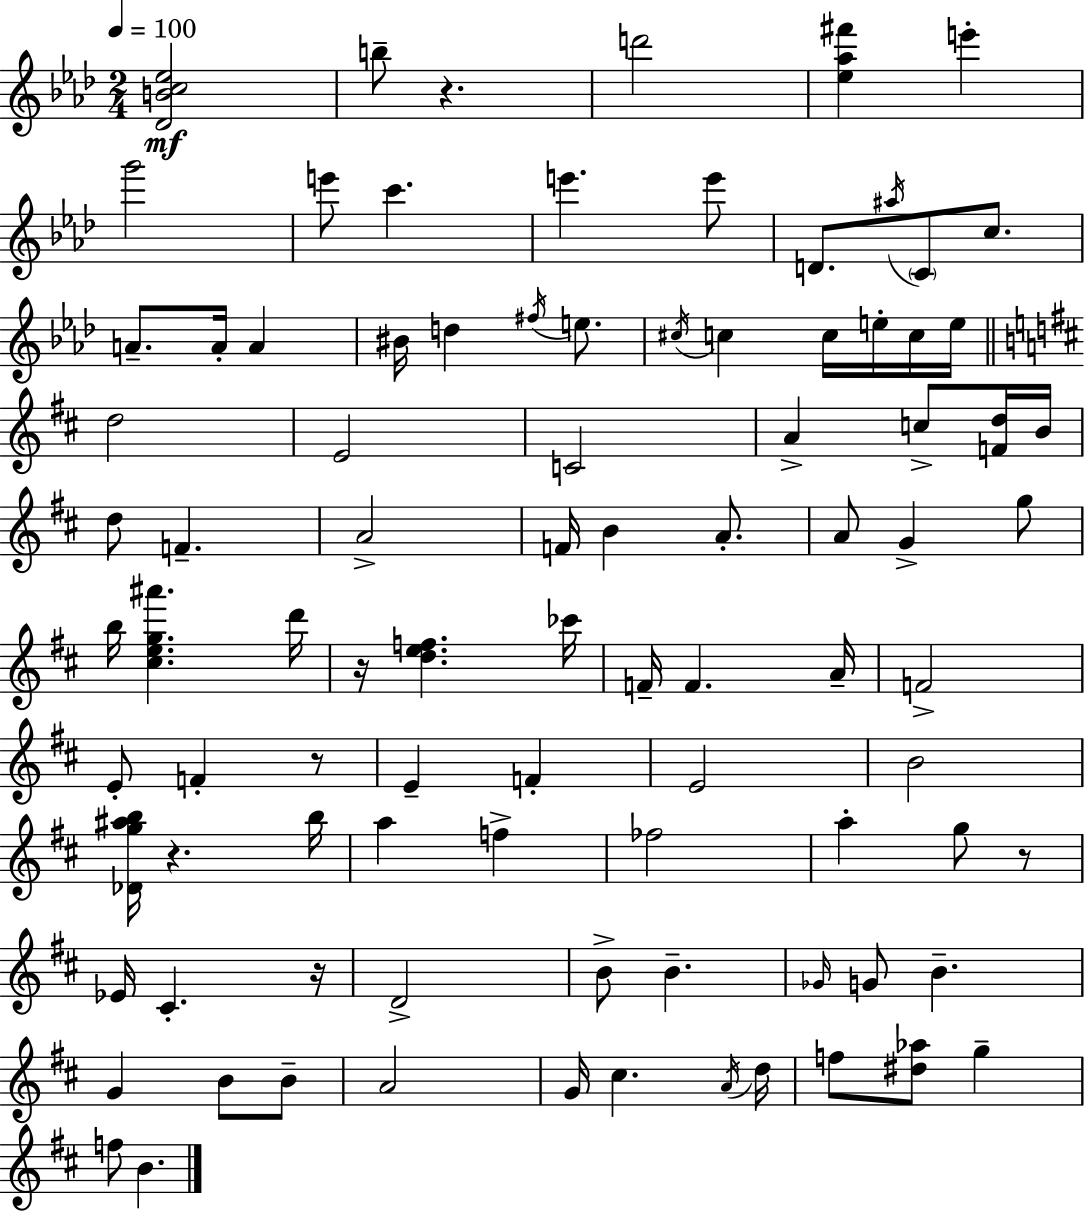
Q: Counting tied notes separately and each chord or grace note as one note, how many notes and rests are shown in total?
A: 92